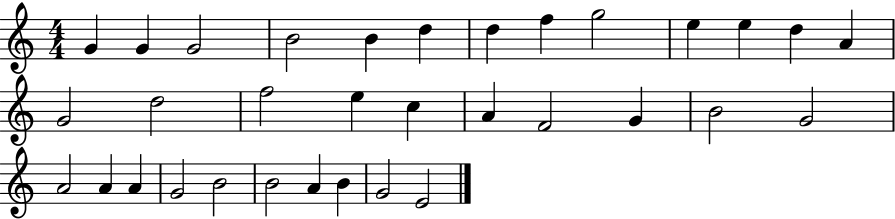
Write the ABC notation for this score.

X:1
T:
M:4/4
L:1/8
K:C
G2 G2 G4 | B4 B2 d2 | d2 f2 g4 | e2 e2 d2 A2 |
G4 d4 | f4 e2 c2 | A2 F4 G2 | B4 G4 |
A4 A2 A2 | G4 B4 | B4 A2 B2 | G4 E4 |]